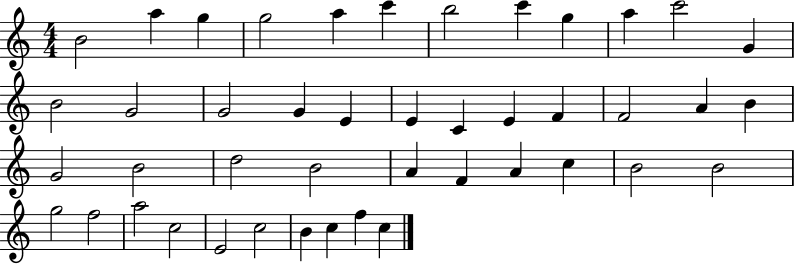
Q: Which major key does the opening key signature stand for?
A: C major